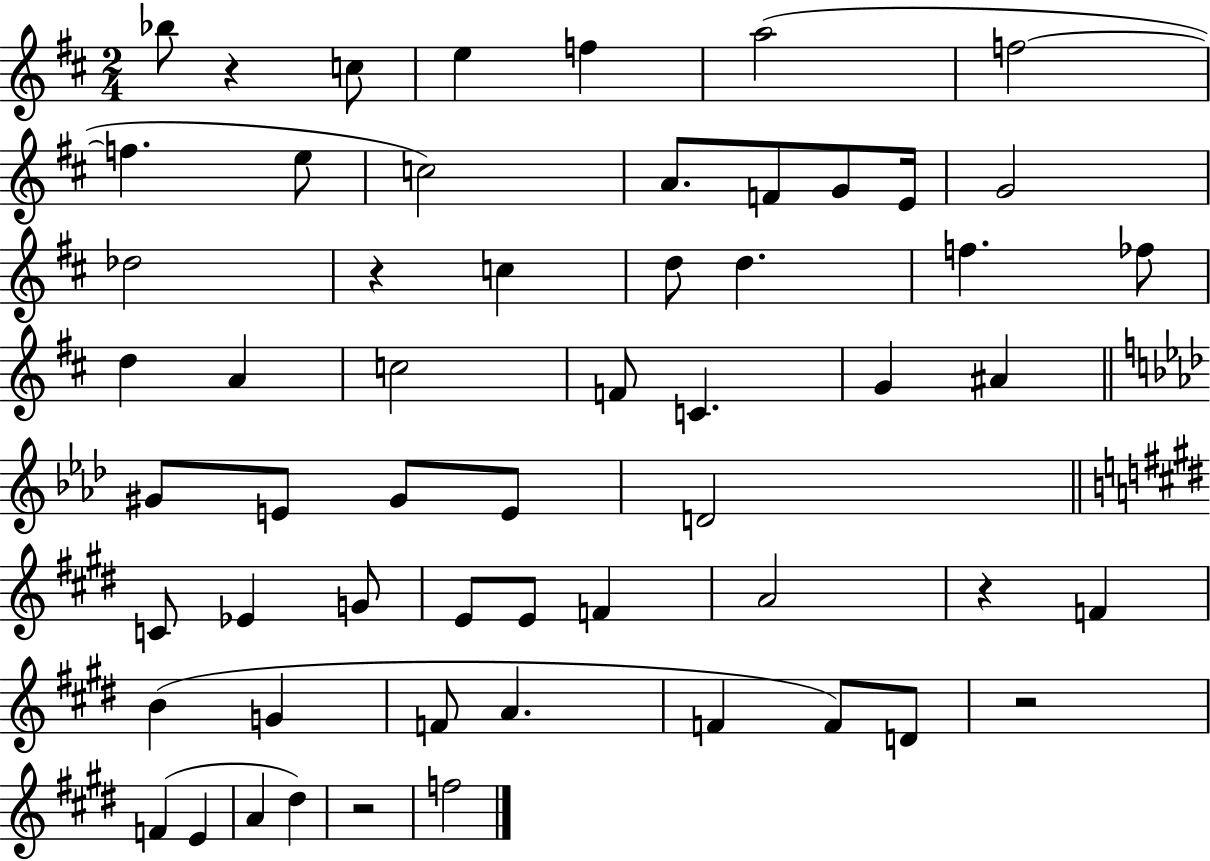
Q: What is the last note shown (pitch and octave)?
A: F5